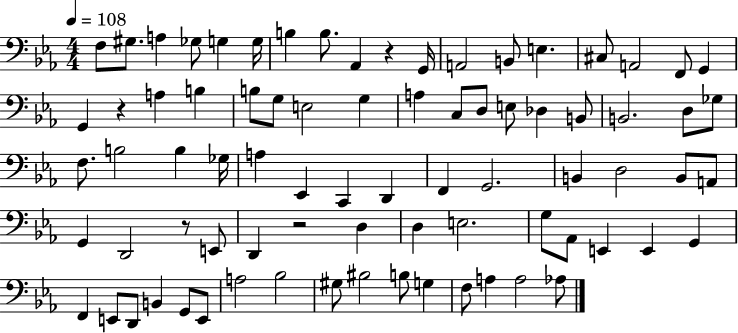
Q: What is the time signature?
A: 4/4